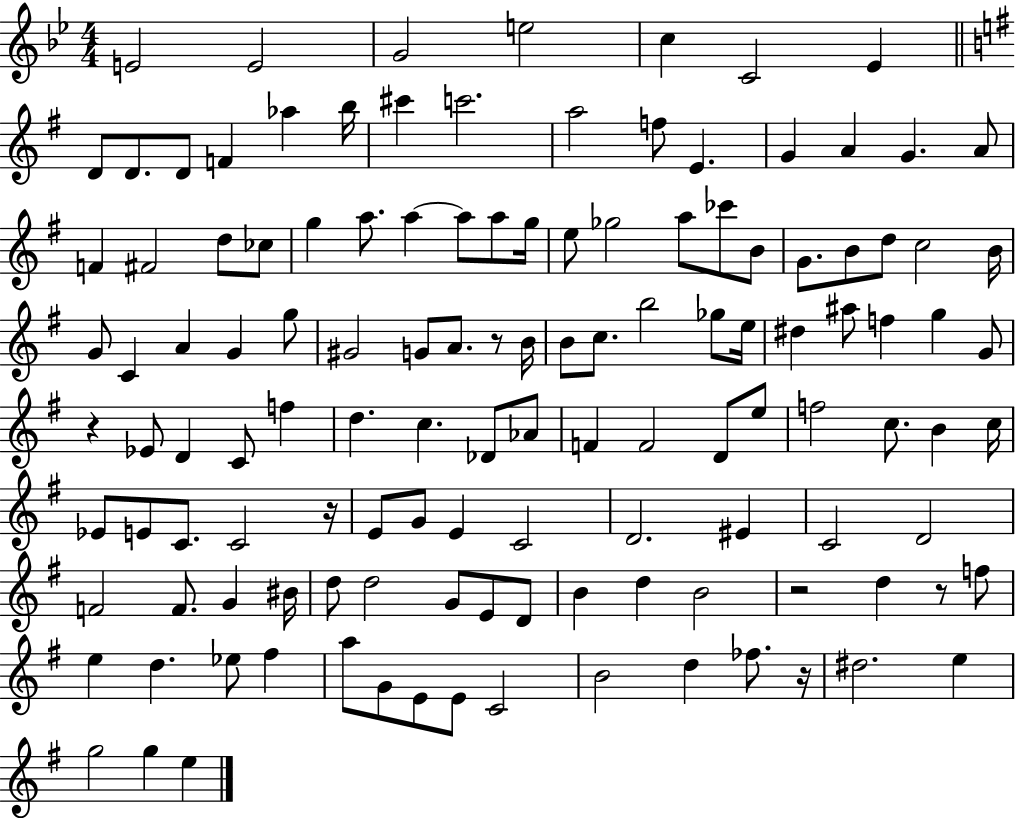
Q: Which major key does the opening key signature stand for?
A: Bb major